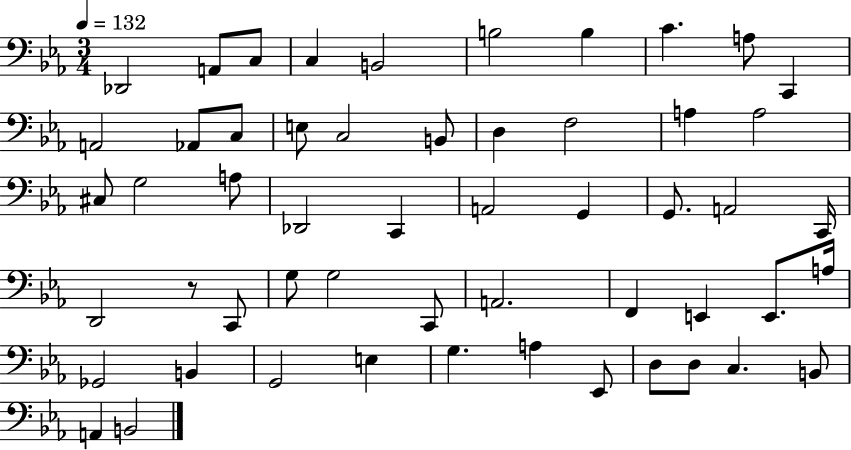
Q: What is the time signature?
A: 3/4